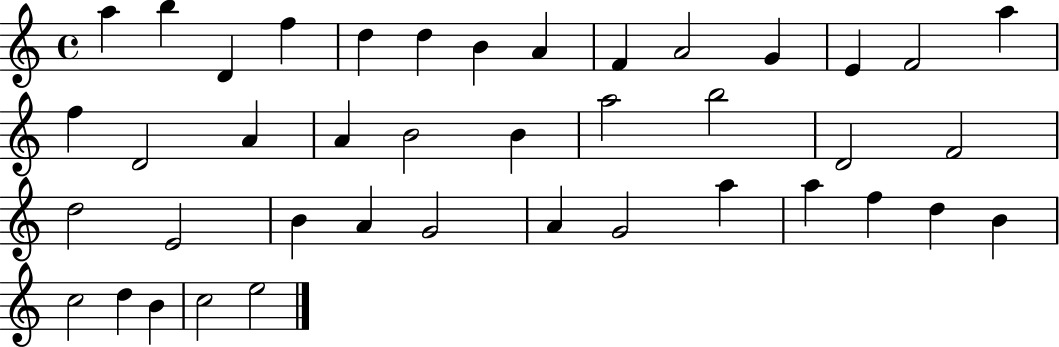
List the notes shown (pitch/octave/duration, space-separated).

A5/q B5/q D4/q F5/q D5/q D5/q B4/q A4/q F4/q A4/h G4/q E4/q F4/h A5/q F5/q D4/h A4/q A4/q B4/h B4/q A5/h B5/h D4/h F4/h D5/h E4/h B4/q A4/q G4/h A4/q G4/h A5/q A5/q F5/q D5/q B4/q C5/h D5/q B4/q C5/h E5/h